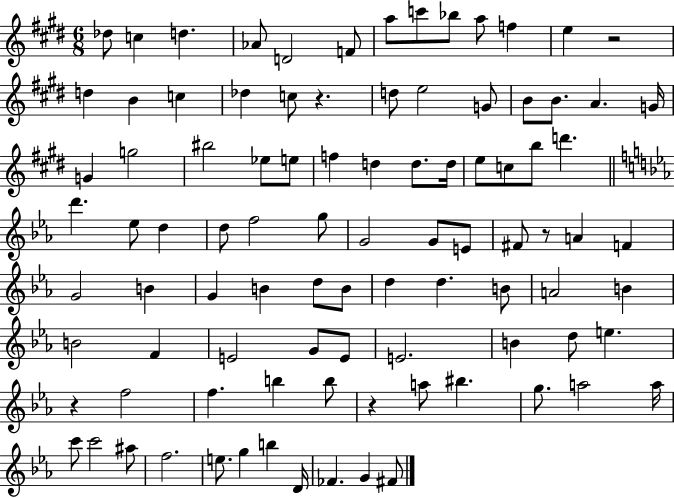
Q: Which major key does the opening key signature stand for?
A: E major